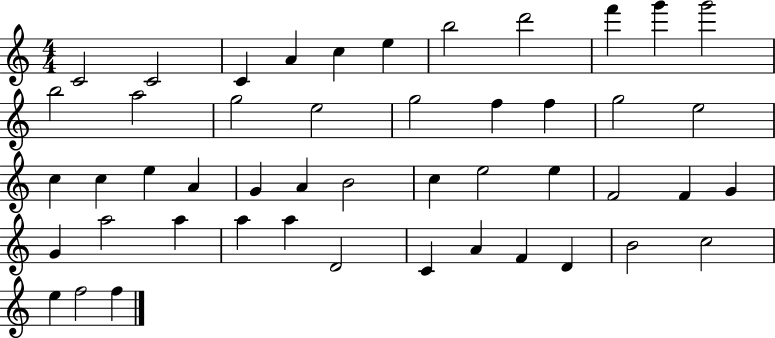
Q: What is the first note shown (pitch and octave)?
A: C4